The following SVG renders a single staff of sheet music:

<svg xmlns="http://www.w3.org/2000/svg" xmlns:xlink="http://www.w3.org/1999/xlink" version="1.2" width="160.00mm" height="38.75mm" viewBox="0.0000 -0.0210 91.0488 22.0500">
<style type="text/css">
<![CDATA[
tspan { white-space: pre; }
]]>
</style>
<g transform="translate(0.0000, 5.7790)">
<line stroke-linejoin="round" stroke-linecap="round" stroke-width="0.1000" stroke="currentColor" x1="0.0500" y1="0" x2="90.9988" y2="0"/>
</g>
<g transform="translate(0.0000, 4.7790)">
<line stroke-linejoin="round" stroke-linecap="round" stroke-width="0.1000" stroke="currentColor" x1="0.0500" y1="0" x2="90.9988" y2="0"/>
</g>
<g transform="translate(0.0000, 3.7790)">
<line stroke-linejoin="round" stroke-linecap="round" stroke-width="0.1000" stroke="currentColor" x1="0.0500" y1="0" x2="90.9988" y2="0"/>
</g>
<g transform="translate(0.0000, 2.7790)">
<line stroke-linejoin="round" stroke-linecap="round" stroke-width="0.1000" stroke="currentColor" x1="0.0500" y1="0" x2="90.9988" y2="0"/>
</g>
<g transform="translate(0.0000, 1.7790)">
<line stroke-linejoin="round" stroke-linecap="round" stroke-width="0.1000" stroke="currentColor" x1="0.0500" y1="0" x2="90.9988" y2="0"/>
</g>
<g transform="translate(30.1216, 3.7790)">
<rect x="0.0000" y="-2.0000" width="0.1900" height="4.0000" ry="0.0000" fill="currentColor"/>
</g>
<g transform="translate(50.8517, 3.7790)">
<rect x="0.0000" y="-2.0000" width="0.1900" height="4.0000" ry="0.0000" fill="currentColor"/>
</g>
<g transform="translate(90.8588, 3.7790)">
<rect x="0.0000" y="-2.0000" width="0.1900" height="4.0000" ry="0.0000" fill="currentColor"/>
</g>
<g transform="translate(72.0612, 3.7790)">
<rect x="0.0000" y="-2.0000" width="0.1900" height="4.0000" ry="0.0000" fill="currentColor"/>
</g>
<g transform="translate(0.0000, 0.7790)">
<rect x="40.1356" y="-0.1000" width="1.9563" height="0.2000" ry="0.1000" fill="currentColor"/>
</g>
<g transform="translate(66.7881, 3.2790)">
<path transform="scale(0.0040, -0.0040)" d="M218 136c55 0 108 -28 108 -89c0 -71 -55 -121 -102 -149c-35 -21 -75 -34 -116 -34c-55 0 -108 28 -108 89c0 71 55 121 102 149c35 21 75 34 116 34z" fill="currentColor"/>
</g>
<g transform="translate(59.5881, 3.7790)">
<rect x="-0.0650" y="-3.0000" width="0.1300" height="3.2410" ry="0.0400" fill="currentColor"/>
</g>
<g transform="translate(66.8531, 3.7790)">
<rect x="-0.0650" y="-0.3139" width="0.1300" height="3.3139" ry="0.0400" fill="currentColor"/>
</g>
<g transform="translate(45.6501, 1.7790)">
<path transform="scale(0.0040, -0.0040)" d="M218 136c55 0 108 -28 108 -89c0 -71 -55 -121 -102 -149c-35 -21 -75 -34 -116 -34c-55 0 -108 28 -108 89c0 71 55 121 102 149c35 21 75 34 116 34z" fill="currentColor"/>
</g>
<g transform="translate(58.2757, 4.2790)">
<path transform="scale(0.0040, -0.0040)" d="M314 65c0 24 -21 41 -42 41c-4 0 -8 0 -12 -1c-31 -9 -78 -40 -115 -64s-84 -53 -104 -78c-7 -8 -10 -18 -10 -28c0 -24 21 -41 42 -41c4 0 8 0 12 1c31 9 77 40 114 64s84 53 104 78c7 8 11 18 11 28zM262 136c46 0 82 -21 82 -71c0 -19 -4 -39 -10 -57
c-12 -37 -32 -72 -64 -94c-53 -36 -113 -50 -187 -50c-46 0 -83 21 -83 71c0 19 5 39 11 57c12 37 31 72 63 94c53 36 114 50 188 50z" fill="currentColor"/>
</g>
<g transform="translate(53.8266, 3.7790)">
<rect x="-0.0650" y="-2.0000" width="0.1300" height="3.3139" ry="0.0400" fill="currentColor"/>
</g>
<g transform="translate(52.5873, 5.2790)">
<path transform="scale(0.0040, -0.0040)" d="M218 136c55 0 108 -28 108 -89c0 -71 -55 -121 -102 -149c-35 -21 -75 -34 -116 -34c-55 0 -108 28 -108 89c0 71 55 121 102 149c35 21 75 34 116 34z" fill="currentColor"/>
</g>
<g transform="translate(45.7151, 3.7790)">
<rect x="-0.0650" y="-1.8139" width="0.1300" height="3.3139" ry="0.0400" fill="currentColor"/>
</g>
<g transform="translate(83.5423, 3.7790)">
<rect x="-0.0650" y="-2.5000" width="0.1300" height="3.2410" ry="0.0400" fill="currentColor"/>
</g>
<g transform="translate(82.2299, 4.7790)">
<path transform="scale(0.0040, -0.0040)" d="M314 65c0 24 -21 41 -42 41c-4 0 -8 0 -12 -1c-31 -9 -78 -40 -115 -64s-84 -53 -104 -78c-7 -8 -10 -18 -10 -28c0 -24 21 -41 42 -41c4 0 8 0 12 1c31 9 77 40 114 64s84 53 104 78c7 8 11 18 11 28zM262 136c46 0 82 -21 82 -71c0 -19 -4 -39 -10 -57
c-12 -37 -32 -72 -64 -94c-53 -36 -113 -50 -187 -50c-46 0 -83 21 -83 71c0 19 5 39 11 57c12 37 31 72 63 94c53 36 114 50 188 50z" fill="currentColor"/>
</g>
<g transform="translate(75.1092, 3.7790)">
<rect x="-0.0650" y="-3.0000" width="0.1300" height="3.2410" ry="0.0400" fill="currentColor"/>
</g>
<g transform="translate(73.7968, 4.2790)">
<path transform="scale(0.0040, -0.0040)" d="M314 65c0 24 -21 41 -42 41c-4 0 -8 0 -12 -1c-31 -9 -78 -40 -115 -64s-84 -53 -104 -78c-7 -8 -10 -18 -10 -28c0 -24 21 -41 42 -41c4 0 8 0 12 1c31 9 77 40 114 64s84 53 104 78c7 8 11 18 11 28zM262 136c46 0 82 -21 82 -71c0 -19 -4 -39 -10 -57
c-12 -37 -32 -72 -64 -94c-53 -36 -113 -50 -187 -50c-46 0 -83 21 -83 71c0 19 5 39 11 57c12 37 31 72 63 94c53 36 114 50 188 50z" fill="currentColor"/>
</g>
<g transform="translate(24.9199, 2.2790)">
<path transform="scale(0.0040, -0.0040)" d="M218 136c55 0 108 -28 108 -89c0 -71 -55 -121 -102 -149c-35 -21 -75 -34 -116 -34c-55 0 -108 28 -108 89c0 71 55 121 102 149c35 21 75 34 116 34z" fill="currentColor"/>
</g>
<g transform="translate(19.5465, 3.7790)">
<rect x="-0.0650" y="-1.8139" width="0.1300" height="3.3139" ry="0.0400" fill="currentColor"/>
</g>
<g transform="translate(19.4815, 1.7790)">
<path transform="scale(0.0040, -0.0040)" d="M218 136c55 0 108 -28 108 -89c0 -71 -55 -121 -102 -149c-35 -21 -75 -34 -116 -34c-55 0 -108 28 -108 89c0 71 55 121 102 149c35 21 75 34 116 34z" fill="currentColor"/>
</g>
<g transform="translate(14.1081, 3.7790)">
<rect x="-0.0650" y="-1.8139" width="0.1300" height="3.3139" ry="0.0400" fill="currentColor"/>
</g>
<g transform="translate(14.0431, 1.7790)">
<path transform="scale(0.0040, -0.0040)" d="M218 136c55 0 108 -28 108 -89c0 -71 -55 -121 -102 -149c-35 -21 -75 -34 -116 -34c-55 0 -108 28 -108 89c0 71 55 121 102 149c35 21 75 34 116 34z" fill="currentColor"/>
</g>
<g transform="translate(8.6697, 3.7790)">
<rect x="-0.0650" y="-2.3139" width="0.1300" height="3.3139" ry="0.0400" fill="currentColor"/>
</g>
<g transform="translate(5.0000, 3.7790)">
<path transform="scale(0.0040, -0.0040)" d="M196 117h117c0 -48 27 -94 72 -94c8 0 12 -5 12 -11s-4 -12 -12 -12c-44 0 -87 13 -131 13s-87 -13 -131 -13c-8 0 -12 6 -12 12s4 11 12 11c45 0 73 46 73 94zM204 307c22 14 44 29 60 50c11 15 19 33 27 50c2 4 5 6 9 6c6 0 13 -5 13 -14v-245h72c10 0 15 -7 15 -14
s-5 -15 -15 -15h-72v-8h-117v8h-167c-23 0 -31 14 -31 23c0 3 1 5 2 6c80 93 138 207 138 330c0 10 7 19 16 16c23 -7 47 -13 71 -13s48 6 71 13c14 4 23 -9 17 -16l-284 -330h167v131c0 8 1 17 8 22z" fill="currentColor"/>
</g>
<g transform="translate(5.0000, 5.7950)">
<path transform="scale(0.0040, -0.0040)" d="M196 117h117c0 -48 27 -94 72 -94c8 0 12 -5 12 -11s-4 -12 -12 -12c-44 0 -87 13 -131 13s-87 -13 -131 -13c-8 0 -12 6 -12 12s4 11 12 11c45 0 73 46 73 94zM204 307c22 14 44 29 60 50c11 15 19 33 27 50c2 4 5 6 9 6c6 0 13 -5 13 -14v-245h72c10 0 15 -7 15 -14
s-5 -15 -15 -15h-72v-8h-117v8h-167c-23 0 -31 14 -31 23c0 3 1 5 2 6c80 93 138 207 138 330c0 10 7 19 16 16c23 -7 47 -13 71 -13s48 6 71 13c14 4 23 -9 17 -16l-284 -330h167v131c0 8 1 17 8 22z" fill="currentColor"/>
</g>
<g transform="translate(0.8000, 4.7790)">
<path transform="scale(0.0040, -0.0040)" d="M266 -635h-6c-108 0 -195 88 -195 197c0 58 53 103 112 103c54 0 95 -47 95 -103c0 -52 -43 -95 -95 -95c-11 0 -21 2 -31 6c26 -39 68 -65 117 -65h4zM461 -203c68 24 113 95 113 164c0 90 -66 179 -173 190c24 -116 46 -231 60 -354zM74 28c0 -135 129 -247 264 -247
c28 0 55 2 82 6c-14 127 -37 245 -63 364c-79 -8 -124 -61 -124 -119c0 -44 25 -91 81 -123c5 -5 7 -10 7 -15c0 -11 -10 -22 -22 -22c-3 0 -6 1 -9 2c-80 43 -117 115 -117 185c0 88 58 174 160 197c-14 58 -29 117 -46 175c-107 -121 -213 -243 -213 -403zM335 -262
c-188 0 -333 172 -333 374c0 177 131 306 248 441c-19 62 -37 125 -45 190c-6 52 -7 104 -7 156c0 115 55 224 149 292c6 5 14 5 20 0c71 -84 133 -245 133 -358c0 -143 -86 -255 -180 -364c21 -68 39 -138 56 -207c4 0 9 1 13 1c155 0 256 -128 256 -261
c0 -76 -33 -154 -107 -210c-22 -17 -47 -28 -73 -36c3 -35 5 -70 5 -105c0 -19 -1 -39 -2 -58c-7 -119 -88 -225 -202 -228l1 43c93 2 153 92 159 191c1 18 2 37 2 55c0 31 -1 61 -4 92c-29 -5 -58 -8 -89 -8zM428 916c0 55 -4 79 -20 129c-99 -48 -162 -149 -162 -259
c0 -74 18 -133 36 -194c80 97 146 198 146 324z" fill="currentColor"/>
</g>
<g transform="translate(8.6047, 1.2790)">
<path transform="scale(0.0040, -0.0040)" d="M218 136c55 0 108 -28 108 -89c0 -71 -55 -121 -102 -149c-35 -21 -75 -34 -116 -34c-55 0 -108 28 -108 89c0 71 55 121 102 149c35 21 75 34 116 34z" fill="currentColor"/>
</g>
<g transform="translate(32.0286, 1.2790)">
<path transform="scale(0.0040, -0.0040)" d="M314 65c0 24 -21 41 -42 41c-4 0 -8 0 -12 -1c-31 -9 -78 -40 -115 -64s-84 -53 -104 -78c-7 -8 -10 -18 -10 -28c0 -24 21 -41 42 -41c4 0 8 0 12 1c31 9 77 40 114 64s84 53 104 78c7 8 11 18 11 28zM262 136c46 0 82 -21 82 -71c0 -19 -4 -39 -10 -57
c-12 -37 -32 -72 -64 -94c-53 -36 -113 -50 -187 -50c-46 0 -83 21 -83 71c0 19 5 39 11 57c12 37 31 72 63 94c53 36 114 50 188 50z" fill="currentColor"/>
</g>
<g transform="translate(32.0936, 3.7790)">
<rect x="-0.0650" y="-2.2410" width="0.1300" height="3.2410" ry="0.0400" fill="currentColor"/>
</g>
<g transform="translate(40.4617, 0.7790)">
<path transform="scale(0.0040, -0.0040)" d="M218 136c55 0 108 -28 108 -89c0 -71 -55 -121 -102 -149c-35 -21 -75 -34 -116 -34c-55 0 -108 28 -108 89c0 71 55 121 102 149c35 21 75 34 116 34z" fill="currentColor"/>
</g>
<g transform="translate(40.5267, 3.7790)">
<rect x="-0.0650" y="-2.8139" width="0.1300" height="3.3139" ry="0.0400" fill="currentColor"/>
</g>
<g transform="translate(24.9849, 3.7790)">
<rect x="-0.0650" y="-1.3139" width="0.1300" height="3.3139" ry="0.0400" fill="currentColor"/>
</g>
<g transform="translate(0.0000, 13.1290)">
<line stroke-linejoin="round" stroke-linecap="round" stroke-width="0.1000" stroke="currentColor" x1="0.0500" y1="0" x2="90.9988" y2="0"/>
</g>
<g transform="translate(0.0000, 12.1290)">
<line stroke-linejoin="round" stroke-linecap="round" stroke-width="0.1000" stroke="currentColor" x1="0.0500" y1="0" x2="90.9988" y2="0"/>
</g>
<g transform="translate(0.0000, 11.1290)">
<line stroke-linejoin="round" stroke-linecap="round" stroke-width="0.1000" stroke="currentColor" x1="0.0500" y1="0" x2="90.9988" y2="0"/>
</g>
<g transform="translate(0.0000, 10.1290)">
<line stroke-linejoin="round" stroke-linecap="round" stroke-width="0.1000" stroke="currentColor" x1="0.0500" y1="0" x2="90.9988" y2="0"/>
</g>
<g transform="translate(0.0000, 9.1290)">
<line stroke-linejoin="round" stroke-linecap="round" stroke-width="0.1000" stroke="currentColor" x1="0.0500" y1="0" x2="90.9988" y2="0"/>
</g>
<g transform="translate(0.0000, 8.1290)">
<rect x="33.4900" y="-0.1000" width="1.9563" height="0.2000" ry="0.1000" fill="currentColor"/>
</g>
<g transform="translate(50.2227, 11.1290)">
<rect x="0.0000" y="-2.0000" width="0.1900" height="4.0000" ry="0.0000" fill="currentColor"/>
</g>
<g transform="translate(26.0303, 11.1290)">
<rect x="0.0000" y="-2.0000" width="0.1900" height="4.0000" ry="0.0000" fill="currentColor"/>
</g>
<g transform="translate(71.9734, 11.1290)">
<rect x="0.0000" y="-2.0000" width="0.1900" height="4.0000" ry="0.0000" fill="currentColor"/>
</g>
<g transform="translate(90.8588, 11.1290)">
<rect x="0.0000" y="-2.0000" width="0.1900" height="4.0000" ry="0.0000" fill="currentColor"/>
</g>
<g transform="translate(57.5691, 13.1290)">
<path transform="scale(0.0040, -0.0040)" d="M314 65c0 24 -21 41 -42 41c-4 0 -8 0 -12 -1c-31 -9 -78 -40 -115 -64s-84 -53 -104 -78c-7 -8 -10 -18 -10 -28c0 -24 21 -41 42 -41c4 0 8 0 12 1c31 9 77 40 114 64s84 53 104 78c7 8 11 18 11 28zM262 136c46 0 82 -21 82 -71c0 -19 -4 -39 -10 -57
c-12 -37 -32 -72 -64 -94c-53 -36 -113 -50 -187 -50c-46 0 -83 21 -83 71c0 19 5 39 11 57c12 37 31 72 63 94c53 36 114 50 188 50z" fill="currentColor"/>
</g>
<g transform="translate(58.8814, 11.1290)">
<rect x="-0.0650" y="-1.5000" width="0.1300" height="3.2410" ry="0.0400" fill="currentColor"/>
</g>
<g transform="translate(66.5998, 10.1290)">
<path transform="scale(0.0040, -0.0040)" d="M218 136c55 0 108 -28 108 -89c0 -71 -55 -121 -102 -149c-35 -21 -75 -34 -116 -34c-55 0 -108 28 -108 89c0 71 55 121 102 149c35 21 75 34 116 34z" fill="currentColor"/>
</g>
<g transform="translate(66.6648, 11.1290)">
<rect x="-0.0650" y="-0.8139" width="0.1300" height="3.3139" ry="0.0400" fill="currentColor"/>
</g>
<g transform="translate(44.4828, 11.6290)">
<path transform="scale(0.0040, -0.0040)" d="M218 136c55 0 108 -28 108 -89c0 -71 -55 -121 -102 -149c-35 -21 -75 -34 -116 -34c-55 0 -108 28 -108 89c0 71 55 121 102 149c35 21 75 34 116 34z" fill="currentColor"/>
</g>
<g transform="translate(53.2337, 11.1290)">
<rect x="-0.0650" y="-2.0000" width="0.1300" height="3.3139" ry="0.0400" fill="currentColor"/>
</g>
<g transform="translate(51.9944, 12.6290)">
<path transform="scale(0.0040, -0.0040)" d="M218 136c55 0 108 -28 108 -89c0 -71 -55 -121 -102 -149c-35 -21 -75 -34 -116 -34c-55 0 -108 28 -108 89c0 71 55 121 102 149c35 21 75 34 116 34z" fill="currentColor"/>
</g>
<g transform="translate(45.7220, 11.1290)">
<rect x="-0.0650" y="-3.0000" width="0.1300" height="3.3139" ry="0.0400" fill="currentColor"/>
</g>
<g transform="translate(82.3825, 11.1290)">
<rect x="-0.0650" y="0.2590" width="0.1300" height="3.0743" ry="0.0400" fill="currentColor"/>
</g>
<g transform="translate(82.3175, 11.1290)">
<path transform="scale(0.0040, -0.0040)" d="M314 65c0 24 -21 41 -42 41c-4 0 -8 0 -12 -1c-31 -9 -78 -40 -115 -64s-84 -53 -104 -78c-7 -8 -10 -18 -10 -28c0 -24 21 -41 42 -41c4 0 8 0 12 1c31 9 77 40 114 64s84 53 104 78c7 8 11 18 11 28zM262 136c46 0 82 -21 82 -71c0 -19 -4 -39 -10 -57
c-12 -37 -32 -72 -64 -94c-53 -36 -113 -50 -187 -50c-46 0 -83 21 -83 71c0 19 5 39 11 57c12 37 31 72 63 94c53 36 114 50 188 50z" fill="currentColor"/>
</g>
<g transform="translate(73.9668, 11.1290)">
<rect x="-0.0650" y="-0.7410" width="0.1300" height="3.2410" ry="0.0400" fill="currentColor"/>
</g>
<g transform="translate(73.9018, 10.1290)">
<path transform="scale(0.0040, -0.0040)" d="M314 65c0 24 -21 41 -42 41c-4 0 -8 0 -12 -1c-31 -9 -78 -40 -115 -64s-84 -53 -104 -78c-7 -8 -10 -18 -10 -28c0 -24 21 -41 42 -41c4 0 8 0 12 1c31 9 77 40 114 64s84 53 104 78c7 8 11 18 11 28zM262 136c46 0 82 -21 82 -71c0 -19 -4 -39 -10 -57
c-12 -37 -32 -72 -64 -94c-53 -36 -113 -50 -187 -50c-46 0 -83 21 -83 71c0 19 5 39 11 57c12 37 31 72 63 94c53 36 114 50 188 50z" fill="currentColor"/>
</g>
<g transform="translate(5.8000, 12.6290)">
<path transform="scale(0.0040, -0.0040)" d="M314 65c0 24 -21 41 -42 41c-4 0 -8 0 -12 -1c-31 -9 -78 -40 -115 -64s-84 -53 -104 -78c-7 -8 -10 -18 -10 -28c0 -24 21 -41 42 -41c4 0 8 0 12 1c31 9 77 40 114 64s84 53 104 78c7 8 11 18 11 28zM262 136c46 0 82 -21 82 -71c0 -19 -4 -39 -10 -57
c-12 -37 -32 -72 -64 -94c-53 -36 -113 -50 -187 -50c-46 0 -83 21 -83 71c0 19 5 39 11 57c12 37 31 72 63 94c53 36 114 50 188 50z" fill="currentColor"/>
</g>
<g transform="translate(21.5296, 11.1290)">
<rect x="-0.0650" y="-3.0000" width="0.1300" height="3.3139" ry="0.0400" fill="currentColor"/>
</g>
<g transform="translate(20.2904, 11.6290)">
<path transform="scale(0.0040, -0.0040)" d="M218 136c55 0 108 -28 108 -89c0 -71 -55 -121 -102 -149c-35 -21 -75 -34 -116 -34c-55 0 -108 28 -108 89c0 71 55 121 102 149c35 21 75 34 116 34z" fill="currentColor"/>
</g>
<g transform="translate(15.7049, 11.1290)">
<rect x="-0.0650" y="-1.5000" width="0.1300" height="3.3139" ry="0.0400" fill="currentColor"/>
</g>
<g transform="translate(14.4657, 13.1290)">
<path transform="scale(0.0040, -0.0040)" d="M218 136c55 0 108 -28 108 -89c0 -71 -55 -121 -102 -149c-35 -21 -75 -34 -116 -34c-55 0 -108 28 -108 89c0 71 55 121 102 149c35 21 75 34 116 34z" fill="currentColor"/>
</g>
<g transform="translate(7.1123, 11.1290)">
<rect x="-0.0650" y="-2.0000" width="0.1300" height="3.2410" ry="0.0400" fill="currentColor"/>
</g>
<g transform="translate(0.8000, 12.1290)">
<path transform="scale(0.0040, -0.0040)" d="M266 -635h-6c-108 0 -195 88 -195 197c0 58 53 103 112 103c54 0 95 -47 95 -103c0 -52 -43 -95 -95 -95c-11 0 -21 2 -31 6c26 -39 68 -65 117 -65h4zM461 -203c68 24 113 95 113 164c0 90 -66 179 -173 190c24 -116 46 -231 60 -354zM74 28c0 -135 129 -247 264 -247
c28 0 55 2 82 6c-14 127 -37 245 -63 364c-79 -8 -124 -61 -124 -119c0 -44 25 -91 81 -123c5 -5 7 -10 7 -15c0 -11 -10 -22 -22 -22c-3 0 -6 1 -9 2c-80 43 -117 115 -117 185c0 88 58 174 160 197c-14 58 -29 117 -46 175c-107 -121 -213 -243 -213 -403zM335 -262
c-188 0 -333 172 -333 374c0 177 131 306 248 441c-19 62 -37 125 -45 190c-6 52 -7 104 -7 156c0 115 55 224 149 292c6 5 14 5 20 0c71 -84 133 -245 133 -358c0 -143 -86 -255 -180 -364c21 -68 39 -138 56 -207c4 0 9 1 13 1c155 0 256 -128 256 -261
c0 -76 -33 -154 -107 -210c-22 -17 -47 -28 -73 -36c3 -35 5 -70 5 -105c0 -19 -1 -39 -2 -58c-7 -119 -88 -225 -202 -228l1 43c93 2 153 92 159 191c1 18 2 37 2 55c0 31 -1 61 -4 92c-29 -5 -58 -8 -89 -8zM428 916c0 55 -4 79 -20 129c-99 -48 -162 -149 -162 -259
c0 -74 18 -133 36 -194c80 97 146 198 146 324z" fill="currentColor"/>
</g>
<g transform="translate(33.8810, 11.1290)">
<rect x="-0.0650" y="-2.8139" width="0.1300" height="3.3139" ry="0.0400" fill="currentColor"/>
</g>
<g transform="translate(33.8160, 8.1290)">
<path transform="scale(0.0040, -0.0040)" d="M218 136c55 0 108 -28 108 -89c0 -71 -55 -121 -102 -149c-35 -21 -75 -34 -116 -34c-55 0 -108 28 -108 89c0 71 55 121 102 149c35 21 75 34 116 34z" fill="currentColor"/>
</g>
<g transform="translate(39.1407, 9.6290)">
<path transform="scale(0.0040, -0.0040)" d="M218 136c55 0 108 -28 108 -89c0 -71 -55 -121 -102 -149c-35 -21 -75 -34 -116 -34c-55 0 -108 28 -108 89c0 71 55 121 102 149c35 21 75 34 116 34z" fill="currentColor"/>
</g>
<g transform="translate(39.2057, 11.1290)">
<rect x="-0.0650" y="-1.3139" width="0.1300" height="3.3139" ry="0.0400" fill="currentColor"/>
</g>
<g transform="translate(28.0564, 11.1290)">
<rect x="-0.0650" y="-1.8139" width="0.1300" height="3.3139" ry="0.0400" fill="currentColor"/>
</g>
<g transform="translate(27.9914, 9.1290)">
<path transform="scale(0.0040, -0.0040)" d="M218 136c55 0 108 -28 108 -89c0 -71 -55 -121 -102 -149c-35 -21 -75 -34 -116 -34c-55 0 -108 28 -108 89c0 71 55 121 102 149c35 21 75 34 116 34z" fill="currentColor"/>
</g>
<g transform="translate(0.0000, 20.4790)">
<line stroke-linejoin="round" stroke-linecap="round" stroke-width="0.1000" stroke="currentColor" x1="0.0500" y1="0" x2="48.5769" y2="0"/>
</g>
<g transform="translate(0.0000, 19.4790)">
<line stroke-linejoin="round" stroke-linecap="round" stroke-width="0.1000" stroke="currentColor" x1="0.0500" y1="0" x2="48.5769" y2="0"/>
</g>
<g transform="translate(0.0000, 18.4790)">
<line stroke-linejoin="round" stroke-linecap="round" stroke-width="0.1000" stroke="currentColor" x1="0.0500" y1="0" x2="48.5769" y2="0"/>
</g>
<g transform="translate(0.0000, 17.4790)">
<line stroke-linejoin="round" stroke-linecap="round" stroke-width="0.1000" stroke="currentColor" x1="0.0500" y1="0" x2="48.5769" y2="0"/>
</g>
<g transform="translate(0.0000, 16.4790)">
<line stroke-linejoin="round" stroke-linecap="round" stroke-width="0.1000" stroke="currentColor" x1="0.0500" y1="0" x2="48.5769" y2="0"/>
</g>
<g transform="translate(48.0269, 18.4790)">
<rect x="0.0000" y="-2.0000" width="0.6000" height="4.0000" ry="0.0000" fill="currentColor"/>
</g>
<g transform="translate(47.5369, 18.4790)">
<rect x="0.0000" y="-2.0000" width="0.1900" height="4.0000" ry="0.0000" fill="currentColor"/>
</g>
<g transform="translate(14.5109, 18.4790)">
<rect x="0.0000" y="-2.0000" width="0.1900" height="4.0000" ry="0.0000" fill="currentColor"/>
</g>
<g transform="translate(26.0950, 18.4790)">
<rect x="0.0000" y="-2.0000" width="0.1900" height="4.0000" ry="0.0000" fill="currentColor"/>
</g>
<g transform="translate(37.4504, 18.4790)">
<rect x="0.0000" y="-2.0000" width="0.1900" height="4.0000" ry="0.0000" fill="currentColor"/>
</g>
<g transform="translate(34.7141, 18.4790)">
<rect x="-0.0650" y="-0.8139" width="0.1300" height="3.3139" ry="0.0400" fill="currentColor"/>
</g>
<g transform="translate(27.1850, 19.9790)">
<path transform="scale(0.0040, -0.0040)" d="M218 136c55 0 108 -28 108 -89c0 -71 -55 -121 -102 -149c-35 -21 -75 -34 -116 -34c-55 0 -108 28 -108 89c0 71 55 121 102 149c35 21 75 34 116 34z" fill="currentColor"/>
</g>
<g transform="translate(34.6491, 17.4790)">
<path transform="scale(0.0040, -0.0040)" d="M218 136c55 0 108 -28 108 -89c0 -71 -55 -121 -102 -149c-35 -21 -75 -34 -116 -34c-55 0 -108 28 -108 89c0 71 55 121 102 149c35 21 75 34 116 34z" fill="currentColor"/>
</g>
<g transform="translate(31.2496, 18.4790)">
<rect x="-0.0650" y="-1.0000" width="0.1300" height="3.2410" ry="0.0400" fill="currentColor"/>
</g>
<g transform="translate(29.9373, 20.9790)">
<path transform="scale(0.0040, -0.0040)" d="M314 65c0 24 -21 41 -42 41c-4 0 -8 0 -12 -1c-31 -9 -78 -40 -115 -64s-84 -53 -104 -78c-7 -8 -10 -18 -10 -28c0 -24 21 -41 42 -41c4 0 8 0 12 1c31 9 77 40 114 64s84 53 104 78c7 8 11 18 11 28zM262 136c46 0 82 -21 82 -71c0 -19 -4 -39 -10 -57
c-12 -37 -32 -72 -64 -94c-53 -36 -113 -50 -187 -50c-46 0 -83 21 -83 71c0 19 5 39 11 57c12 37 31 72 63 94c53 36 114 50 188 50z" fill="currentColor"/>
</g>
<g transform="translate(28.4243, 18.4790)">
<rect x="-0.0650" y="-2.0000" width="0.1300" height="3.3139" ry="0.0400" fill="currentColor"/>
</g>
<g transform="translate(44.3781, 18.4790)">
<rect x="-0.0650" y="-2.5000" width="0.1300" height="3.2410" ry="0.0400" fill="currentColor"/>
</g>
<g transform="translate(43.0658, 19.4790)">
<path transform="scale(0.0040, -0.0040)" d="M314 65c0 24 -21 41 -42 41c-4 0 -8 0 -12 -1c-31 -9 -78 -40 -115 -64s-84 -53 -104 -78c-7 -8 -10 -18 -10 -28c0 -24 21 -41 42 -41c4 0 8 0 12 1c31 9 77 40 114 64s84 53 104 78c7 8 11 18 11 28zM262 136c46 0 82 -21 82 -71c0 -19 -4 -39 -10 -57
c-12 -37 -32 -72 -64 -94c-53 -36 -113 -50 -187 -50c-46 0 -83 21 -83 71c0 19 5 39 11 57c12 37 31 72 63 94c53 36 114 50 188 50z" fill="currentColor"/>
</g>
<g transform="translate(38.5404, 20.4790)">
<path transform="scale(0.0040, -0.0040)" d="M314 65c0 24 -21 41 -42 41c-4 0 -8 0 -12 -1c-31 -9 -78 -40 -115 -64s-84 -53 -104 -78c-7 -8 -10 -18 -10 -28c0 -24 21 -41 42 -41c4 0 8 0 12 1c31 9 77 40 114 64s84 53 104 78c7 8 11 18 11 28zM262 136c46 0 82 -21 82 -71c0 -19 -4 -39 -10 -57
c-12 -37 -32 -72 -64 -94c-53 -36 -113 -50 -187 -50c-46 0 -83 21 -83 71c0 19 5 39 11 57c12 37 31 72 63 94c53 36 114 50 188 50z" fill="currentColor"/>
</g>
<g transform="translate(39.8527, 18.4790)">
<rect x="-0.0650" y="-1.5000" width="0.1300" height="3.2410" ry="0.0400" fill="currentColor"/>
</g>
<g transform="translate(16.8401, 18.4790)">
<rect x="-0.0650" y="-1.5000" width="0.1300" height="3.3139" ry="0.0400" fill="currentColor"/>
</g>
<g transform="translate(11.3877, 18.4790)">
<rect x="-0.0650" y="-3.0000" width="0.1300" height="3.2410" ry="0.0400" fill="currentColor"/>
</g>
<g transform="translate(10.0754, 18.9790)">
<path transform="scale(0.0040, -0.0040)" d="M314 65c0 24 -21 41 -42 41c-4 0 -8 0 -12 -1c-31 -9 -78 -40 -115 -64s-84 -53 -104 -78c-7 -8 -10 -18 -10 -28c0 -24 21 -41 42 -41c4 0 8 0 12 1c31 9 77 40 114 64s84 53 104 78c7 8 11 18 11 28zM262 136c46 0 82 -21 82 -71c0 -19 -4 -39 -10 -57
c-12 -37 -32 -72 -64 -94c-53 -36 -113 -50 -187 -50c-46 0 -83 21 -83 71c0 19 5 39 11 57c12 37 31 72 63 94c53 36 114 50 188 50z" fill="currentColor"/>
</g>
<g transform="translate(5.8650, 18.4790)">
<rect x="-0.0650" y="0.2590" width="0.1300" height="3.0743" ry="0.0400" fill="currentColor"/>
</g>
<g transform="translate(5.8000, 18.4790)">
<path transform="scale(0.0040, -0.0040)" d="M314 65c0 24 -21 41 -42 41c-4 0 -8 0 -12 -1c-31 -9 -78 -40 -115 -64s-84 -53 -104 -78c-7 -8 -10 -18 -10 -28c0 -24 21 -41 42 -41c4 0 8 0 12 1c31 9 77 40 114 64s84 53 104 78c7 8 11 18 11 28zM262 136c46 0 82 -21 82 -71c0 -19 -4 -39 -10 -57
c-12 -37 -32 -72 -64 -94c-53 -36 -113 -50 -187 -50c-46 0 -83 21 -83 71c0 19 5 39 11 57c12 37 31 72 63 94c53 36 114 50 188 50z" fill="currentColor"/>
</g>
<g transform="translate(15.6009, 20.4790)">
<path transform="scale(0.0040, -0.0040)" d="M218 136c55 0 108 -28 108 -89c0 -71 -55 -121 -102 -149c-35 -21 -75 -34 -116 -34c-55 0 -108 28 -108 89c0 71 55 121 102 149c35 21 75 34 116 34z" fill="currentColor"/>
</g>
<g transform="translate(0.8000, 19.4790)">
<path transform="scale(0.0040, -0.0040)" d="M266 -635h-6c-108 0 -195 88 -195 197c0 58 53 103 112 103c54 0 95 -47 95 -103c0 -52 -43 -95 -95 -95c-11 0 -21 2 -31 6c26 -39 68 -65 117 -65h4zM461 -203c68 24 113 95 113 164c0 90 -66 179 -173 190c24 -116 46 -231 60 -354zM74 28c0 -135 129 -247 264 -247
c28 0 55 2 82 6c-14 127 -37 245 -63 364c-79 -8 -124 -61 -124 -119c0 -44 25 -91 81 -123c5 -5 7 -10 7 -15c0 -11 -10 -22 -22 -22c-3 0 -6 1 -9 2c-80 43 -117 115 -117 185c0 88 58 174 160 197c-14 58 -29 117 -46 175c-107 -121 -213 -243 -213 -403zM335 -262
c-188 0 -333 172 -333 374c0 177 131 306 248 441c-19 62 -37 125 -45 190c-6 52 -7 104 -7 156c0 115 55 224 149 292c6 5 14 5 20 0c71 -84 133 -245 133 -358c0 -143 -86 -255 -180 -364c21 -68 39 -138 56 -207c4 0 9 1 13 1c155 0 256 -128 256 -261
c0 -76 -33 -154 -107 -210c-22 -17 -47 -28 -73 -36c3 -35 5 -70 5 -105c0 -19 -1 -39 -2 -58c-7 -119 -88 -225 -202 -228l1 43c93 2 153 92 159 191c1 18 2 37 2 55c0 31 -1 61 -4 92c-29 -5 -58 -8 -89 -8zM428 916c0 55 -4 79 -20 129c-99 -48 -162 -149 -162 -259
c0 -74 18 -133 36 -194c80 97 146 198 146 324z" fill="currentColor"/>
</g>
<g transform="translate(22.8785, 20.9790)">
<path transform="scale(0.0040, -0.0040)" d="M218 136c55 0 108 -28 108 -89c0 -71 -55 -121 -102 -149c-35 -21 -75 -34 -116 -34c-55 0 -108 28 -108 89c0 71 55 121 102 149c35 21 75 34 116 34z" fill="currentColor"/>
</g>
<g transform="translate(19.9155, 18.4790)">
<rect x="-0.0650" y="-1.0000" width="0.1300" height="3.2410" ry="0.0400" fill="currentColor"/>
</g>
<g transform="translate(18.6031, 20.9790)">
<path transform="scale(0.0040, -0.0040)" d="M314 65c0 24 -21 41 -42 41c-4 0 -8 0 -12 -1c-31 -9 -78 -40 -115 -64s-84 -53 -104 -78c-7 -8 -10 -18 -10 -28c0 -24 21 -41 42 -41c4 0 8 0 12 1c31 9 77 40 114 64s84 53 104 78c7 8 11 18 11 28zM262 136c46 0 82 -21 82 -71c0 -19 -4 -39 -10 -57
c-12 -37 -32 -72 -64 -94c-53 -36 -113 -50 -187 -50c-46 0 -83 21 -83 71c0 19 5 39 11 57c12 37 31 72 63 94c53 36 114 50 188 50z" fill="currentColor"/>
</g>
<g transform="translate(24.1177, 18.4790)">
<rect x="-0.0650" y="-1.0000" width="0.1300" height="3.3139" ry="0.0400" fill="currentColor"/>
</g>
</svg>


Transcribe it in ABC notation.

X:1
T:
M:4/4
L:1/8
K:C
g2 f2 f2 e2 | g4 a2 f2 | F2 A4 c2 | A4 G4 |
F4 E2 A2 | f2 a2 e2 A2 | F2 E4 d2 | d4 B4 |
B4 A4 | E2 D4 D2 | F2 D4 d2 | E4 G4 |]